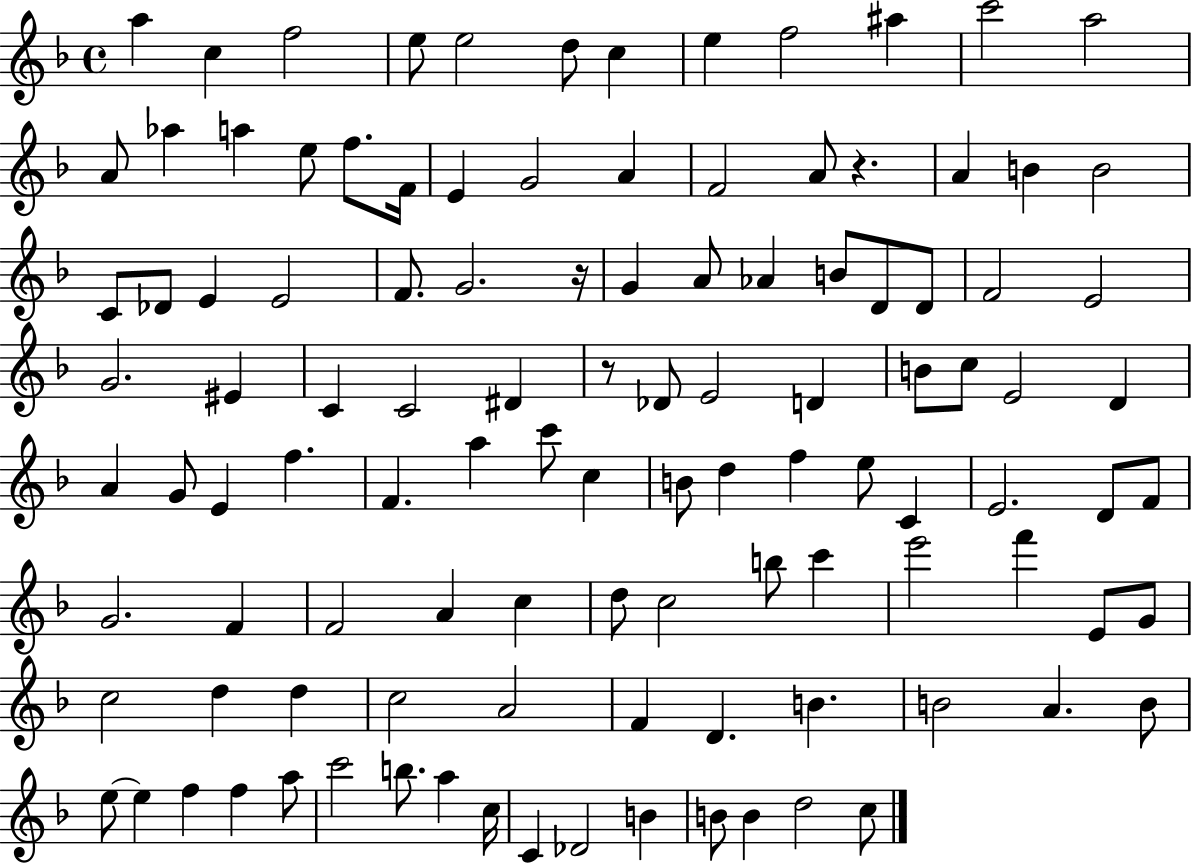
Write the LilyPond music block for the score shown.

{
  \clef treble
  \time 4/4
  \defaultTimeSignature
  \key f \major
  a''4 c''4 f''2 | e''8 e''2 d''8 c''4 | e''4 f''2 ais''4 | c'''2 a''2 | \break a'8 aes''4 a''4 e''8 f''8. f'16 | e'4 g'2 a'4 | f'2 a'8 r4. | a'4 b'4 b'2 | \break c'8 des'8 e'4 e'2 | f'8. g'2. r16 | g'4 a'8 aes'4 b'8 d'8 d'8 | f'2 e'2 | \break g'2. eis'4 | c'4 c'2 dis'4 | r8 des'8 e'2 d'4 | b'8 c''8 e'2 d'4 | \break a'4 g'8 e'4 f''4. | f'4. a''4 c'''8 c''4 | b'8 d''4 f''4 e''8 c'4 | e'2. d'8 f'8 | \break g'2. f'4 | f'2 a'4 c''4 | d''8 c''2 b''8 c'''4 | e'''2 f'''4 e'8 g'8 | \break c''2 d''4 d''4 | c''2 a'2 | f'4 d'4. b'4. | b'2 a'4. b'8 | \break e''8~ e''4 f''4 f''4 a''8 | c'''2 b''8. a''4 c''16 | c'4 des'2 b'4 | b'8 b'4 d''2 c''8 | \break \bar "|."
}